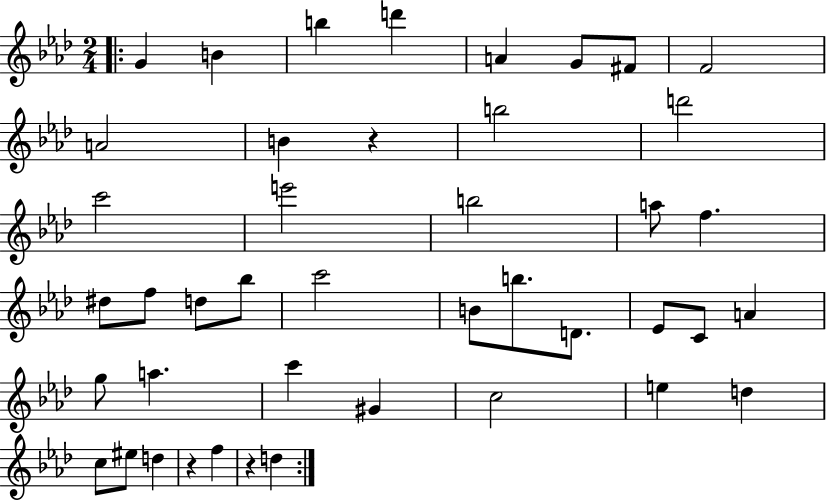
{
  \clef treble
  \numericTimeSignature
  \time 2/4
  \key aes \major
  \repeat volta 2 { \bar ".|:" g'4 b'4 | b''4 d'''4 | a'4 g'8 fis'8 | f'2 | \break a'2 | b'4 r4 | b''2 | d'''2 | \break c'''2 | e'''2 | b''2 | a''8 f''4. | \break dis''8 f''8 d''8 bes''8 | c'''2 | b'8 b''8. d'8. | ees'8 c'8 a'4 | \break g''8 a''4. | c'''4 gis'4 | c''2 | e''4 d''4 | \break c''8 eis''8 d''4 | r4 f''4 | r4 d''4 | }
}